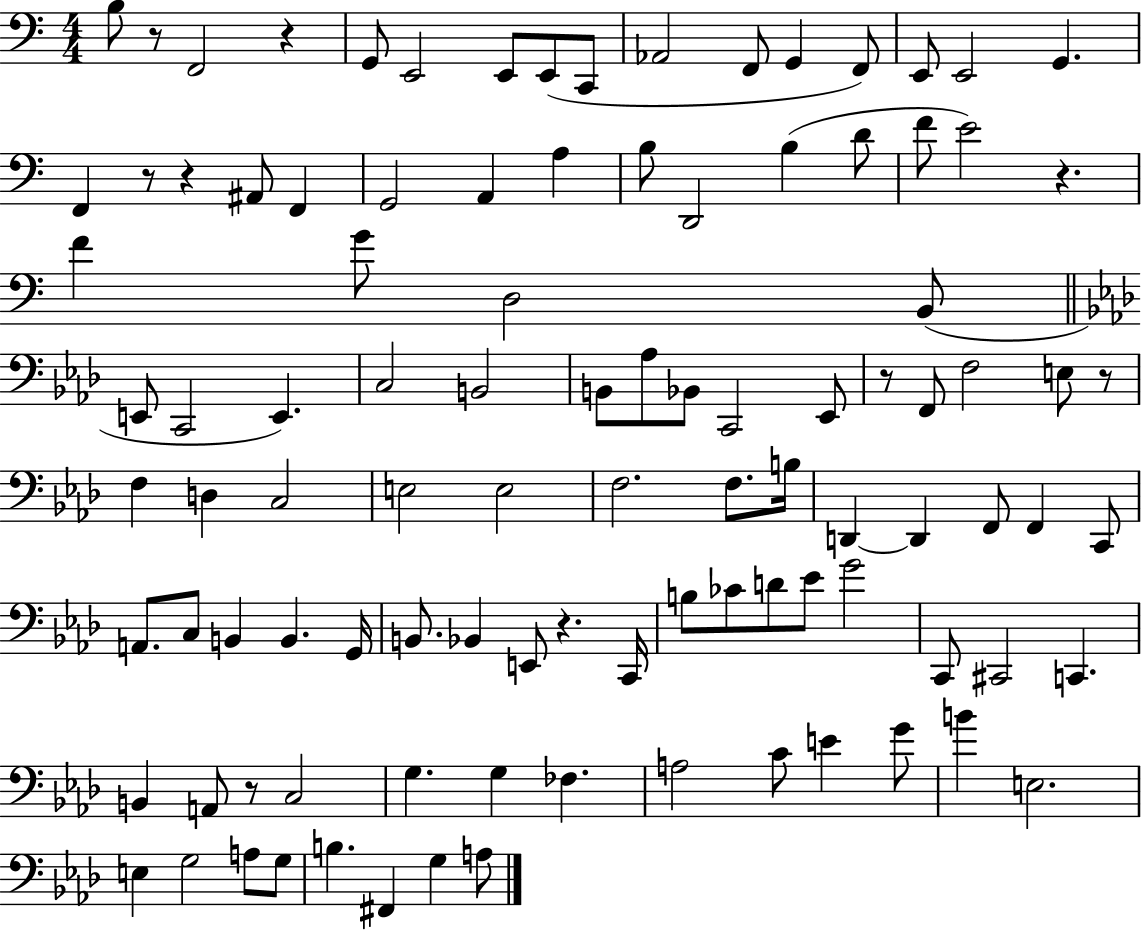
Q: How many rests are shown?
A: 9